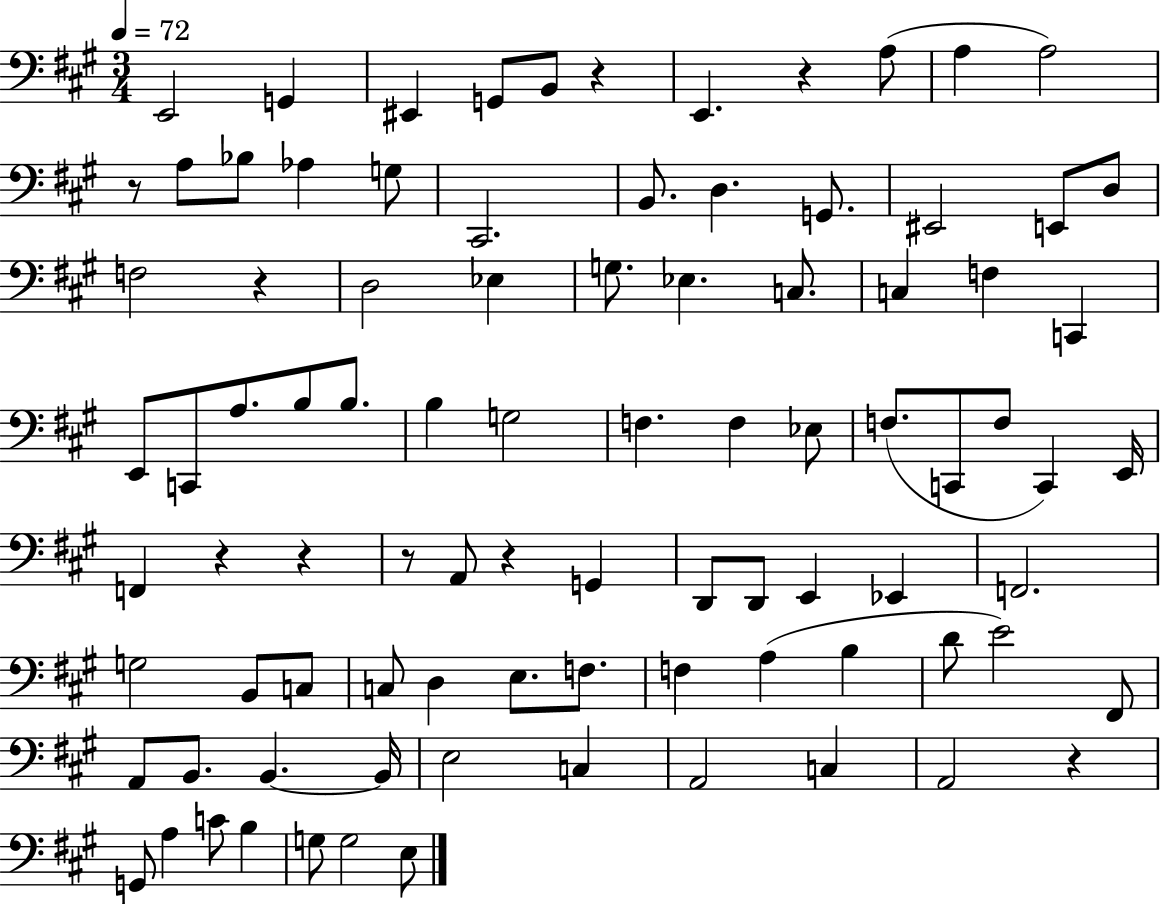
E2/h G2/q E#2/q G2/e B2/e R/q E2/q. R/q A3/e A3/q A3/h R/e A3/e Bb3/e Ab3/q G3/e C#2/h. B2/e. D3/q. G2/e. E#2/h E2/e D3/e F3/h R/q D3/h Eb3/q G3/e. Eb3/q. C3/e. C3/q F3/q C2/q E2/e C2/e A3/e. B3/e B3/e. B3/q G3/h F3/q. F3/q Eb3/e F3/e. C2/e F3/e C2/q E2/s F2/q R/q R/q R/e A2/e R/q G2/q D2/e D2/e E2/q Eb2/q F2/h. G3/h B2/e C3/e C3/e D3/q E3/e. F3/e. F3/q A3/q B3/q D4/e E4/h F#2/e A2/e B2/e. B2/q. B2/s E3/h C3/q A2/h C3/q A2/h R/q G2/e A3/q C4/e B3/q G3/e G3/h E3/e